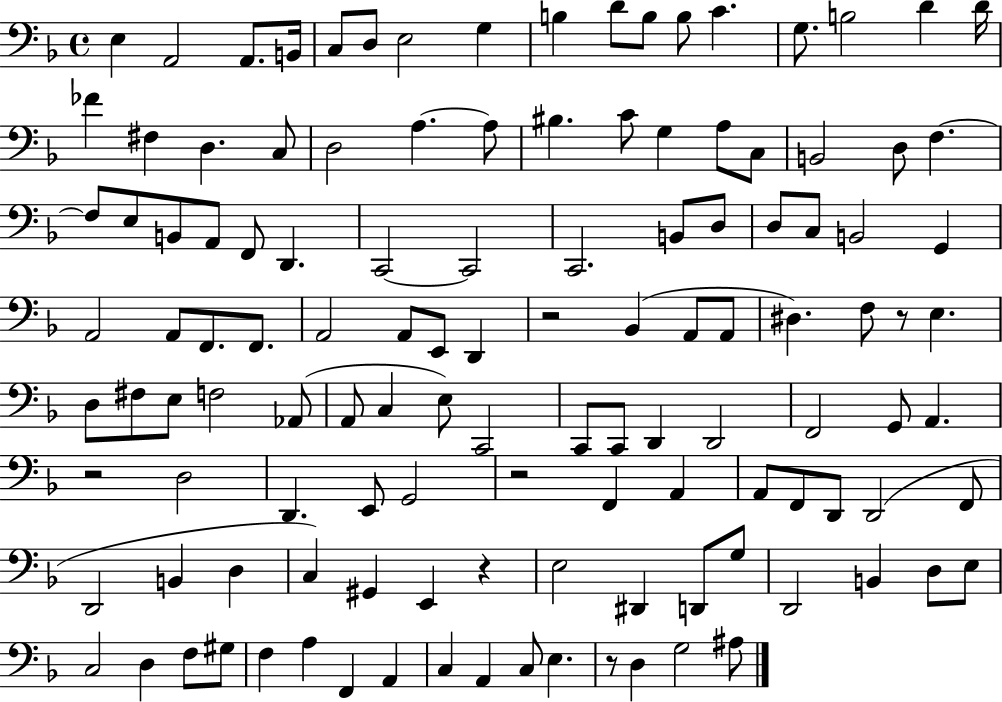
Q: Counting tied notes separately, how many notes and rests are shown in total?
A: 123